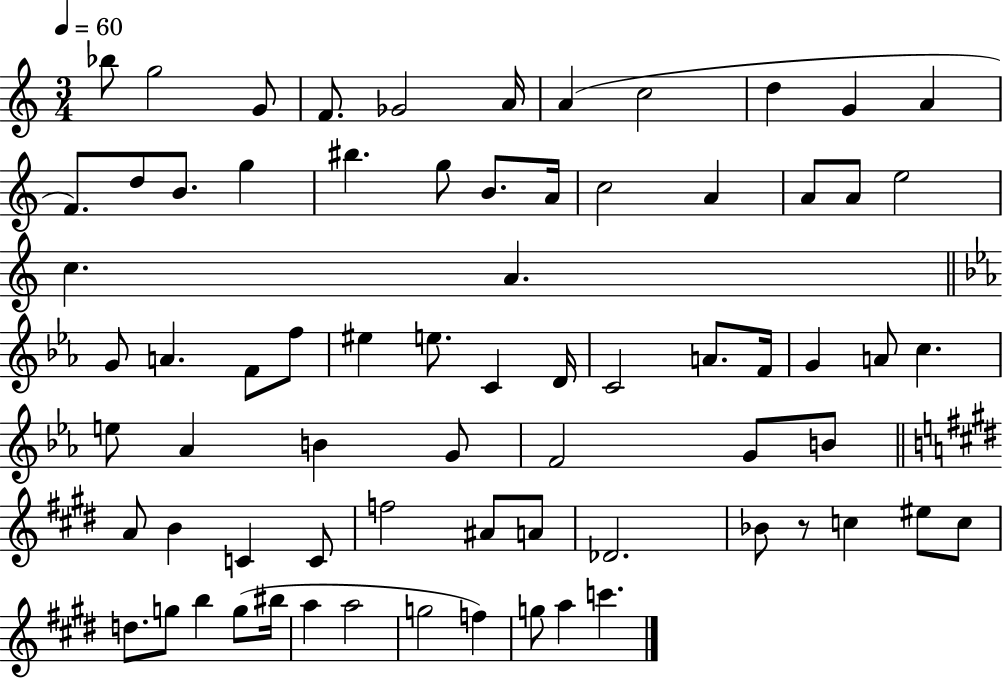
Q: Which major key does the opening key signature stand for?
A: C major